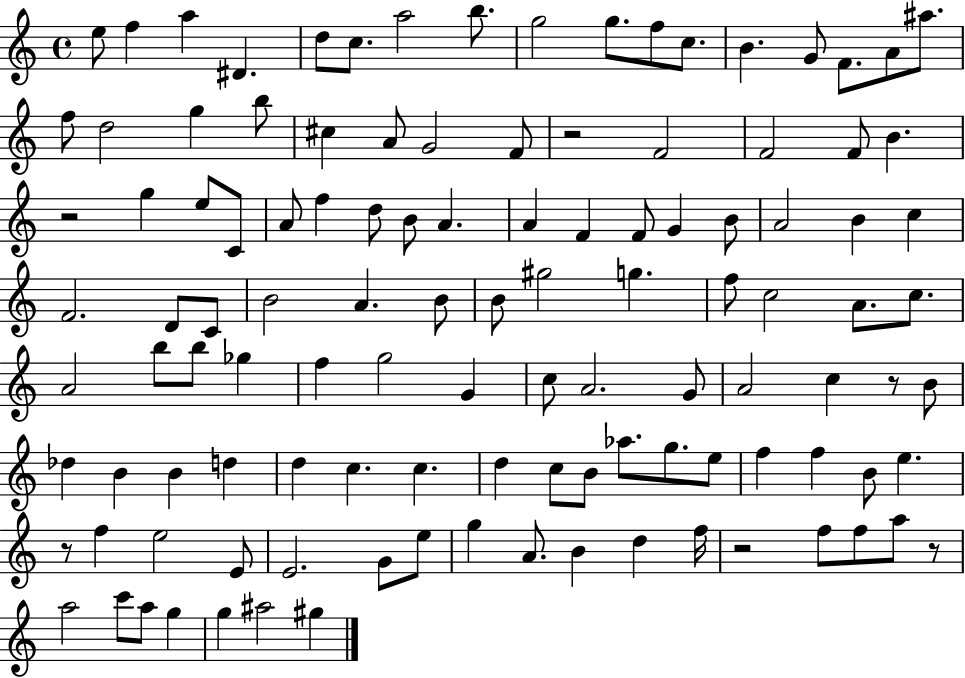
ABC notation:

X:1
T:
M:C
L:1/8
K:C
e f2 a2 ^D3 | d c3/2 a4 b3/2 | g4 g3/2 f c3/2 | B3 G F3/2 A ^a3/2 |
f d4 g2 b | ^c2 A G4 F | z4 F4 | F4 F B3 |
z4 g2 e C | A f2 d B A3 | A2 F2 F G2 B | A4 B2 c2 |
F6 D C | B4 A3 B | B ^g4 =g3 | f c4 A3/2 c3/2 |
A4 b b _g2 | f2 g4 G2 | c A6 G | A4 c2 z B |
_d2 B2 B2 =d2 | d2 c3 c3 | d2 c B _a3/2 g3/2 e | f2 f2 B e3 |
z f2 e4 E | E6 G e | g2 A3/2 B2 d2 f/2 | z4 f f a z |
a4 c' a g2 | g2 ^a4 ^g2 |]